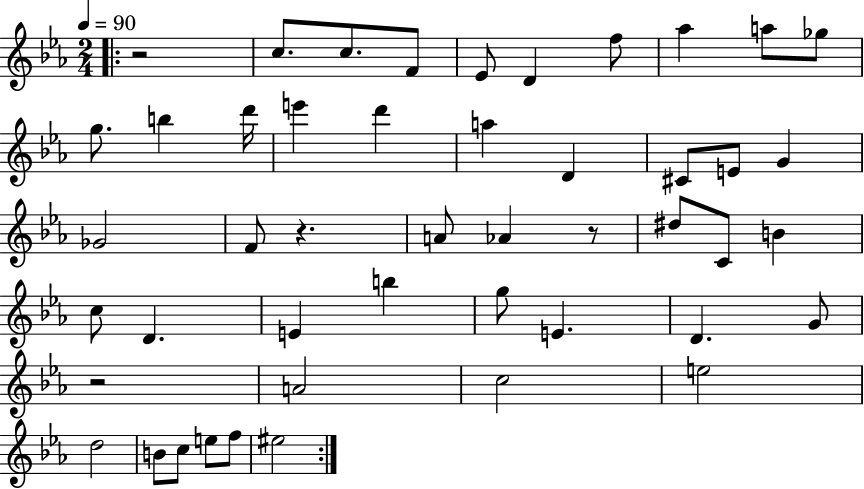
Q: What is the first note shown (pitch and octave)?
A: C5